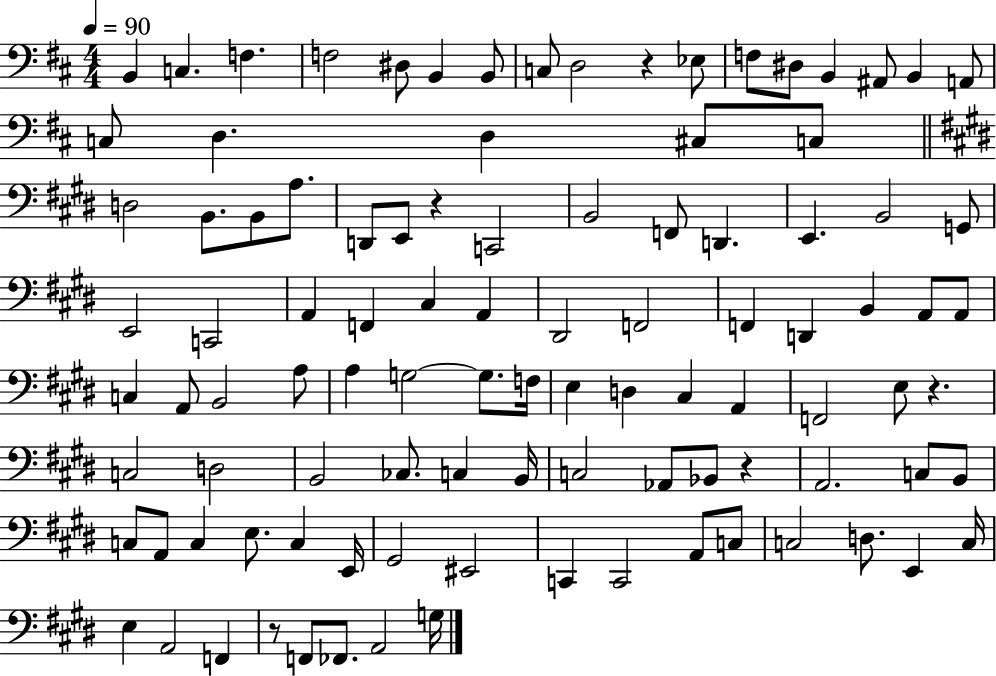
X:1
T:
M:4/4
L:1/8
Q:1/4=90
K:D clef=bass
B,,2 =C,3 =F,3 | =F,4 ^D, B,,2 B,, | =C, D,4 z2 _E, | =F, ^D, B,,2 ^A,, B,,2 =A,, |
=C, D,3 D,2 ^C, =C, ||
K:E clef=bass
=D,4 B,,3/2 B,, A,3/2 | =D,, E,, z2 =C,,4 | B,,4 =F,, =D,,3 | E,,3 B,,4 =G,, |
E,,4 =C,,4 | A,,2 =F,,2 C,2 A,,2 | D,,4 =F,,4 | =F,,2 =D,,2 B,,2 A,, A,, |
=C,2 A,, B,,4 A, | A,2 =G,4- =G,3/2 =F,/2 | E,2 =D,2 C,2 A,,2 | =F,,4 E, z3 |
=C,4 =D,4 | B,,4 _C,3/2 =C,2 B,,/2 | =C,4 _A,, _B,, z2 | A,,6 =C, B,, |
=C, A,, =C,2 E,3/2 =C,2 E,,/2 | G,,4 ^E,,4 | =C,,2 =C,,4 A,, =C, | =C,4 =D,3/2 E,,2 =C,/2 |
E,2 A,,4 =F,,2 | z =F,, _F,,3/2 A,,4 =G,/2 |]